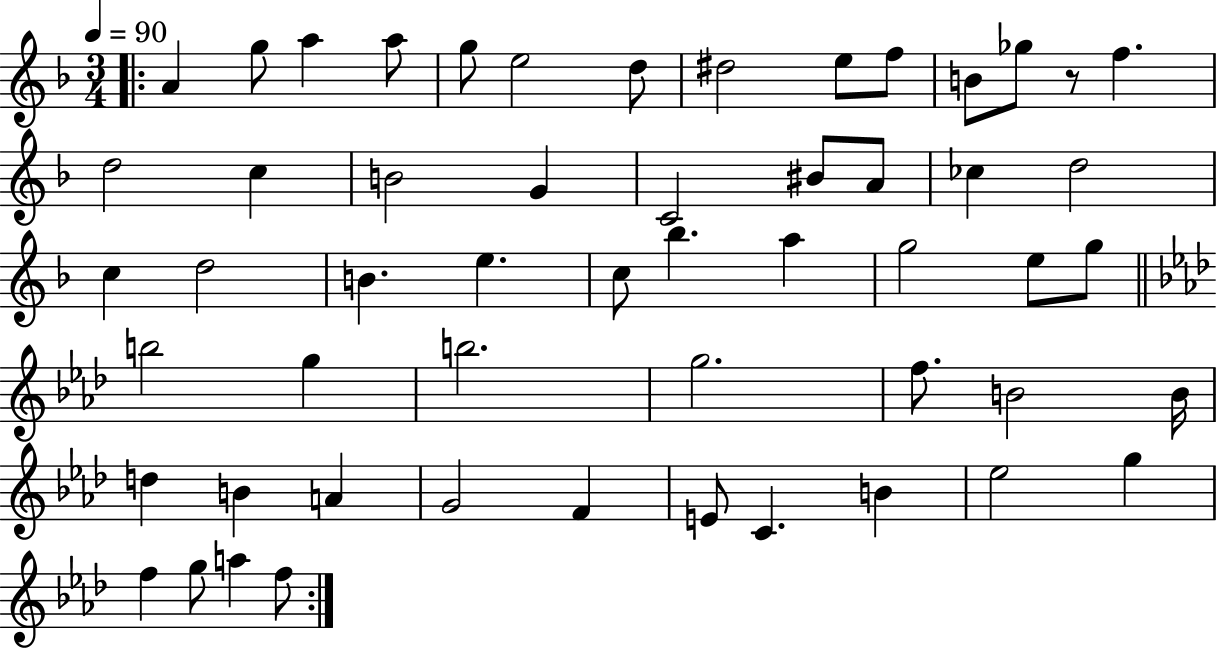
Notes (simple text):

A4/q G5/e A5/q A5/e G5/e E5/h D5/e D#5/h E5/e F5/e B4/e Gb5/e R/e F5/q. D5/h C5/q B4/h G4/q C4/h B#4/e A4/e Cb5/q D5/h C5/q D5/h B4/q. E5/q. C5/e Bb5/q. A5/q G5/h E5/e G5/e B5/h G5/q B5/h. G5/h. F5/e. B4/h B4/s D5/q B4/q A4/q G4/h F4/q E4/e C4/q. B4/q Eb5/h G5/q F5/q G5/e A5/q F5/e